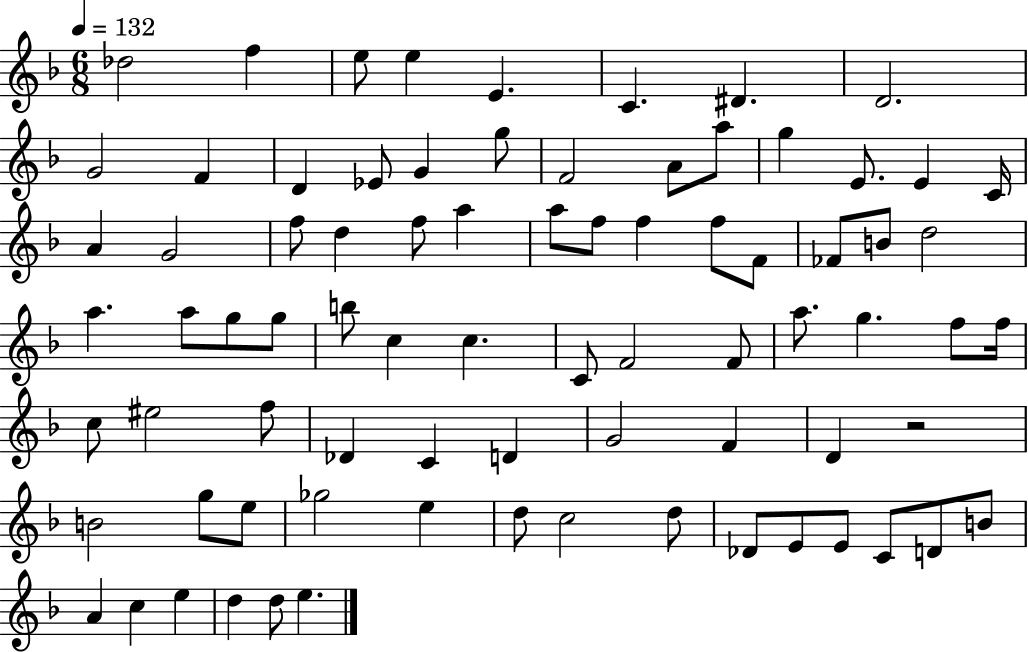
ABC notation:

X:1
T:
M:6/8
L:1/8
Q:1/4=132
K:F
_d4 f2 | e e2 E3 | C3 ^D3 | D6 |
G4 F2 | D2 _E G2 g | F4 A a | g2 E3/2 E2 C/2 |
A2 G4 | f d2 f a2 | a f f2 f F | _F =B d4 |
a3 a g g | =b c2 c3 | C F4 F | a3/2 g3 f f/2 |
c ^e4 f | _D2 C2 =D2 | G4 F2 | D2 z4 |
=B4 g e | _g4 e2 | d c4 d | _D E E C =D =B |
A2 c2 e2 | d2 d e3 |]